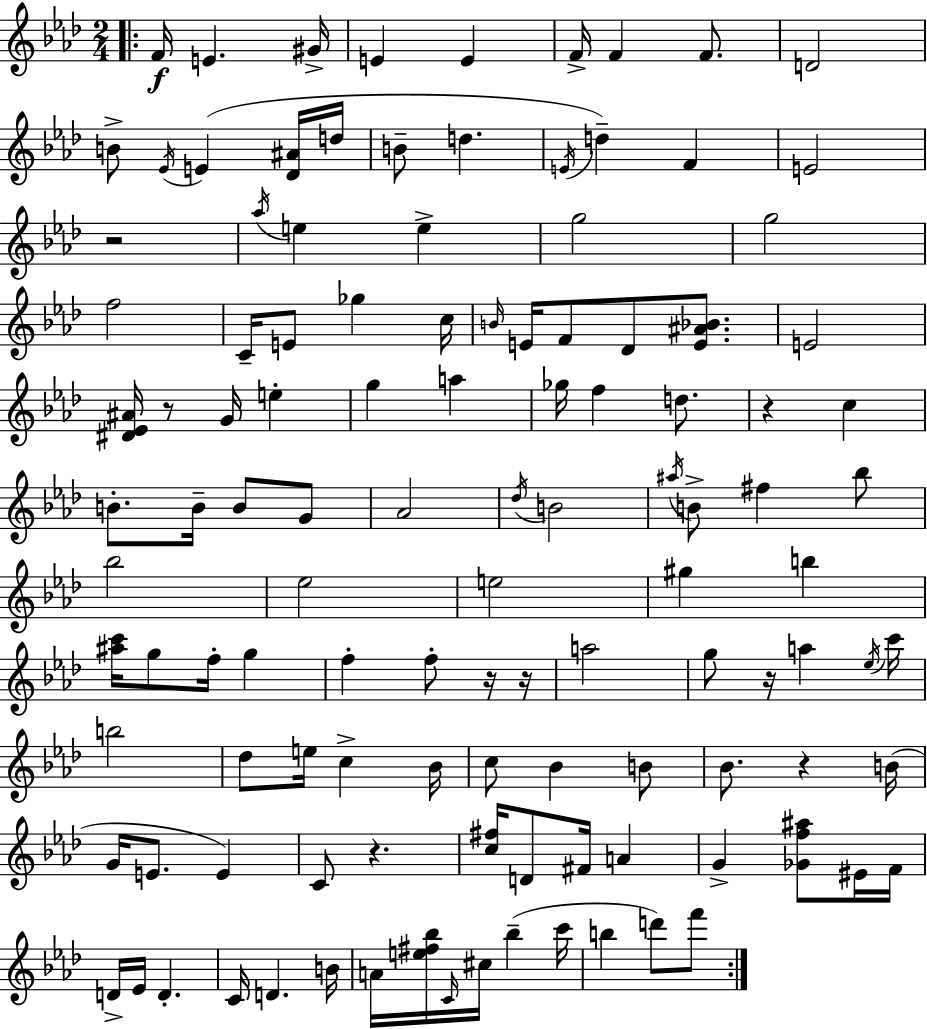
X:1
T:
M:2/4
L:1/8
K:Fm
|: !f!F/2 =E3 !accent!^G/2 | =E2 =E2 | !accent!F/2 F2 F3/2 | =D4 |
!accent!=B {/E/2} (=E2 [D^A]/2 =d/2 | !tenuto!=B =d3 | {/=E/2} !tenuto!=d2) F2 | =E4 |
z4 | {/a/2} =e2 !accent!=e2 | g4 | g4 |
f4 | !tenuto!C/2 =E _g2 c/2 | {=B/2} =E/2 F D [=E^A_B]3/2 | =E4 |
[^DE^A]/2 z G/2 .=e2 | g2 =a2 | _g/2 f2 =d3/2 | z2 c2 |
.=B3/2 !tenuto!=B/2 =B G | A4 | {/d/2} =B4 | {/^a/2} !accent!=B ^f2 _b |
b4 | e4 | =e4 | ^g2 =b2 |
[^ac']/2 g .f/2 g2 | .f2 .f z/2 z/2 | =a4 | g z/2 =a2 {/e/2} c'/2 |
=b4 | d =e/2 !accent!c2 B/2 | c B2 =B | B3/2 z2 (=B/2 |
G/2 =E3/2 =E2) | C z3 | [c^f]/2 =D ^F/2 =A2 | !accent!G2 [_Gf^a] ^E/2 F/2 |
!accent!=D/2 E/2 .=D3 | C/2 =D3 =B/2 | =A/2 [=e^fb]/2 {C/2} ^c/2 (!tenuto!b2 =c'/2 | =b2 =d') f' :|